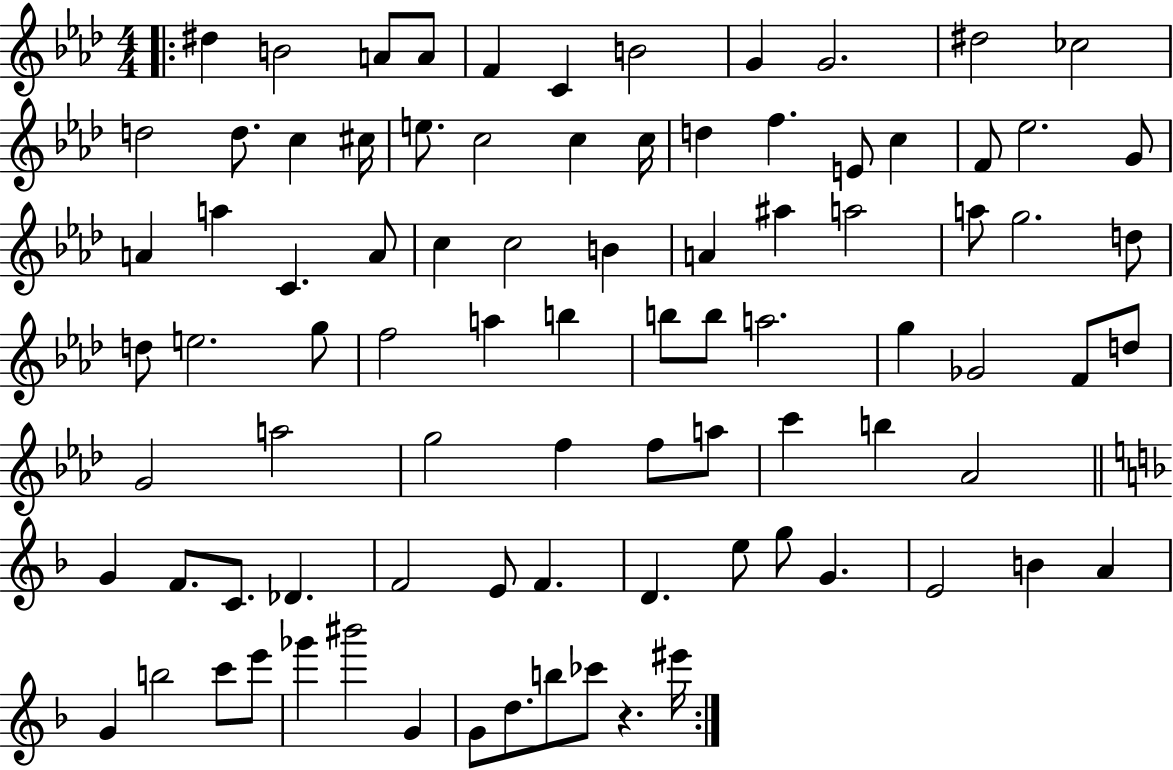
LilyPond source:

{
  \clef treble
  \numericTimeSignature
  \time 4/4
  \key aes \major
  \repeat volta 2 { \bar ".|:" dis''4 b'2 a'8 a'8 | f'4 c'4 b'2 | g'4 g'2. | dis''2 ces''2 | \break d''2 d''8. c''4 cis''16 | e''8. c''2 c''4 c''16 | d''4 f''4. e'8 c''4 | f'8 ees''2. g'8 | \break a'4 a''4 c'4. a'8 | c''4 c''2 b'4 | a'4 ais''4 a''2 | a''8 g''2. d''8 | \break d''8 e''2. g''8 | f''2 a''4 b''4 | b''8 b''8 a''2. | g''4 ges'2 f'8 d''8 | \break g'2 a''2 | g''2 f''4 f''8 a''8 | c'''4 b''4 aes'2 | \bar "||" \break \key d \minor g'4 f'8. c'8. des'4. | f'2 e'8 f'4. | d'4. e''8 g''8 g'4. | e'2 b'4 a'4 | \break g'4 b''2 c'''8 e'''8 | ges'''4 bis'''2 g'4 | g'8 d''8. b''8 ces'''8 r4. eis'''16 | }
}